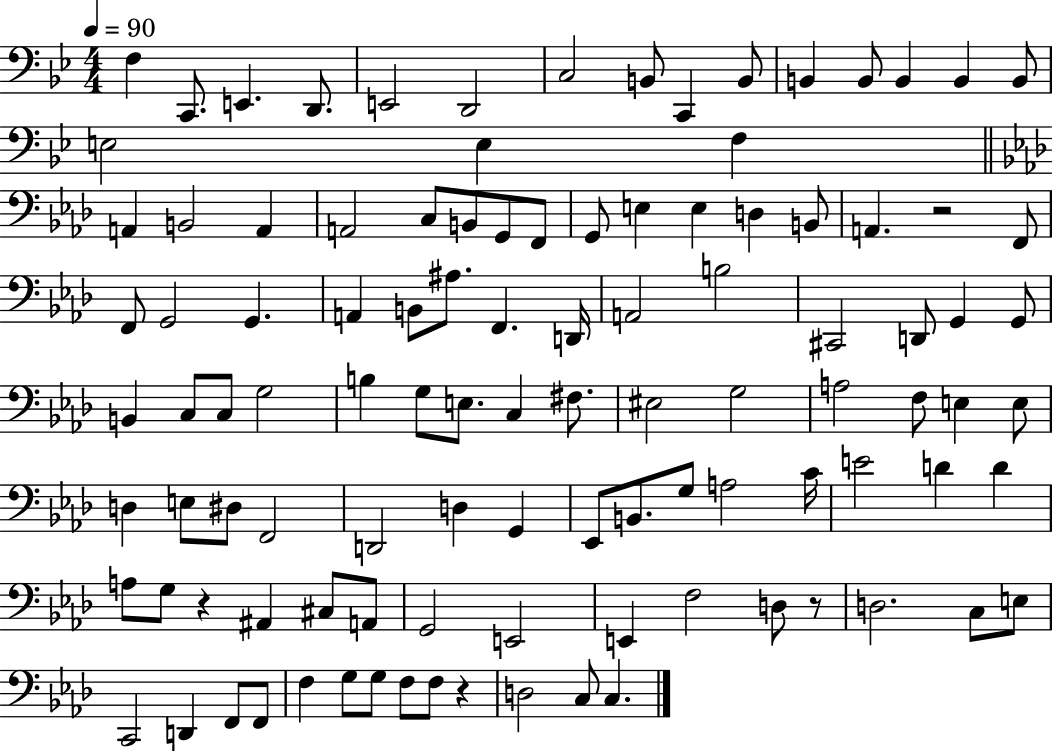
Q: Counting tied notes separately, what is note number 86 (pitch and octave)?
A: F3